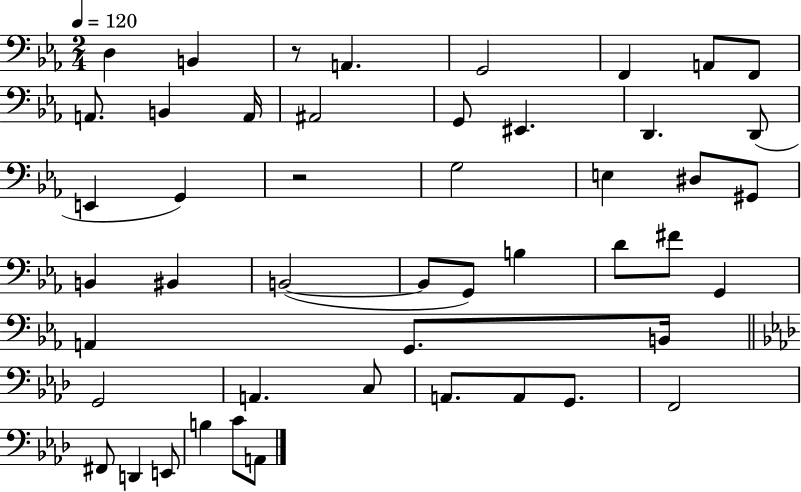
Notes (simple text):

D3/q B2/q R/e A2/q. G2/h F2/q A2/e F2/e A2/e. B2/q A2/s A#2/h G2/e E#2/q. D2/q. D2/e E2/q G2/q R/h G3/h E3/q D#3/e G#2/e B2/q B#2/q B2/h B2/e G2/e B3/q D4/e F#4/e G2/q A2/q G2/e. B2/s G2/h A2/q. C3/e A2/e. A2/e G2/e. F2/h F#2/e D2/q E2/e B3/q C4/e A2/e